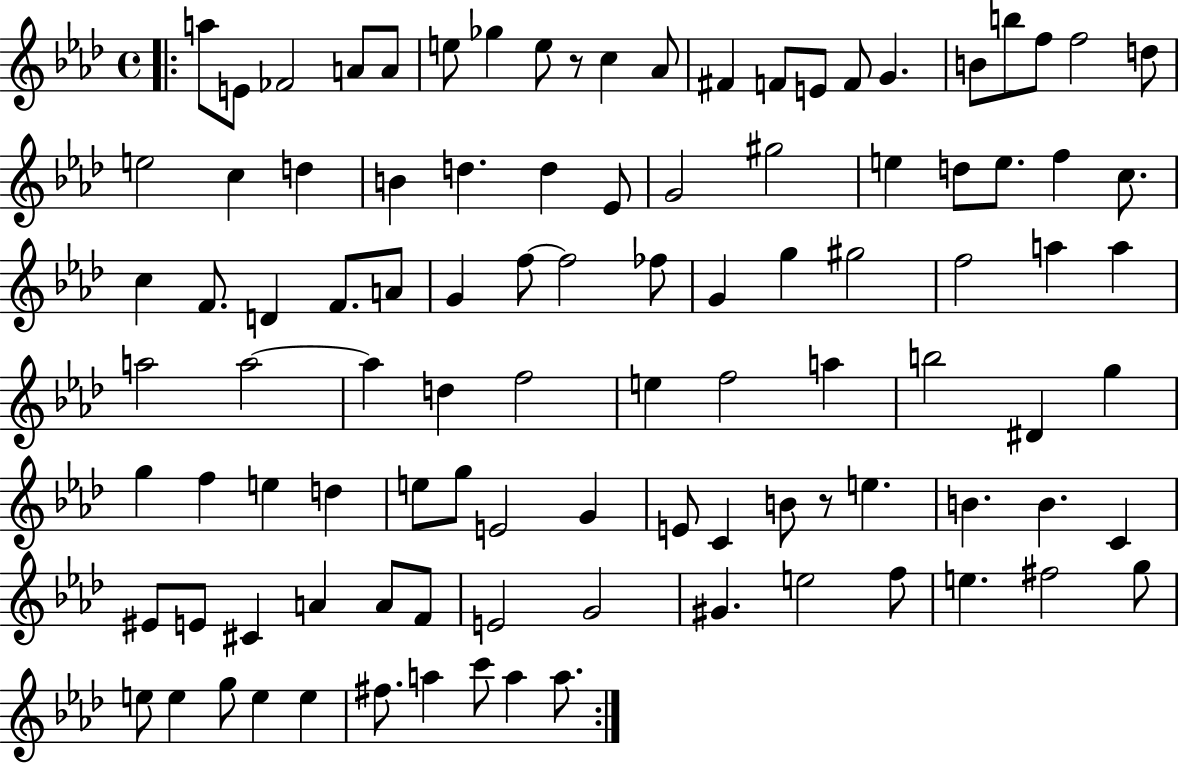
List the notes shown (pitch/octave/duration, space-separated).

A5/e E4/e Fb4/h A4/e A4/e E5/e Gb5/q E5/e R/e C5/q Ab4/e F#4/q F4/e E4/e F4/e G4/q. B4/e B5/e F5/e F5/h D5/e E5/h C5/q D5/q B4/q D5/q. D5/q Eb4/e G4/h G#5/h E5/q D5/e E5/e. F5/q C5/e. C5/q F4/e. D4/q F4/e. A4/e G4/q F5/e F5/h Fb5/e G4/q G5/q G#5/h F5/h A5/q A5/q A5/h A5/h A5/q D5/q F5/h E5/q F5/h A5/q B5/h D#4/q G5/q G5/q F5/q E5/q D5/q E5/e G5/e E4/h G4/q E4/e C4/q B4/e R/e E5/q. B4/q. B4/q. C4/q E#4/e E4/e C#4/q A4/q A4/e F4/e E4/h G4/h G#4/q. E5/h F5/e E5/q. F#5/h G5/e E5/e E5/q G5/e E5/q E5/q F#5/e. A5/q C6/e A5/q A5/e.